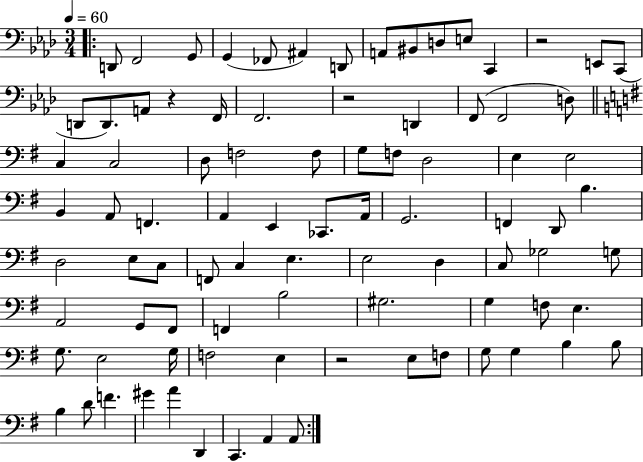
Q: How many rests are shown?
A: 4